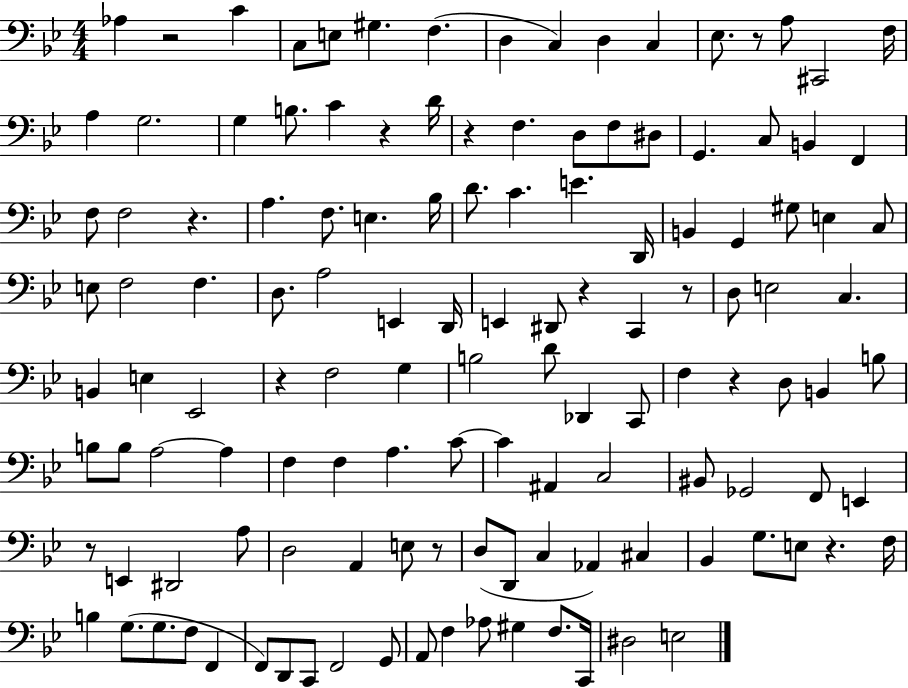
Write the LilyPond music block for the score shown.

{
  \clef bass
  \numericTimeSignature
  \time 4/4
  \key bes \major
  aes4 r2 c'4 | c8 e8 gis4. f4.( | d4 c4) d4 c4 | ees8. r8 a8 cis,2 f16 | \break a4 g2. | g4 b8. c'4 r4 d'16 | r4 f4. d8 f8 dis8 | g,4. c8 b,4 f,4 | \break f8 f2 r4. | a4. f8. e4. bes16 | d'8. c'4. e'4. d,16 | b,4 g,4 gis8 e4 c8 | \break e8 f2 f4. | d8. a2 e,4 d,16 | e,4 dis,8 r4 c,4 r8 | d8 e2 c4. | \break b,4 e4 ees,2 | r4 f2 g4 | b2 d'8 des,4 c,8 | f4 r4 d8 b,4 b8 | \break b8 b8 a2~ a4 | f4 f4 a4. c'8~ | c'4 ais,4 c2 | bis,8 ges,2 f,8 e,4 | \break r8 e,4 dis,2 a8 | d2 a,4 e8 r8 | d8( d,8 c4 aes,4) cis4 | bes,4 g8. e8 r4. f16 | \break b4 g8.( g8. f8 f,4 | f,8) d,8 c,8 f,2 g,8 | a,8 f4 aes8 gis4 f8. c,16 | dis2 e2 | \break \bar "|."
}